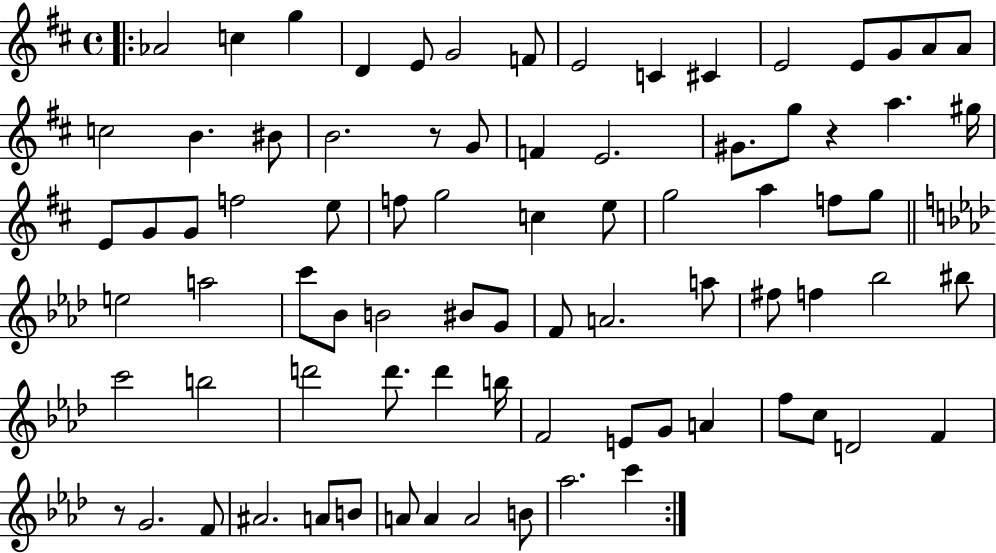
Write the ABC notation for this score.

X:1
T:
M:C
L:1/8
K:D
|: _A4 =c2 g2 | D2 E G4 =F | E4 =C2 ^C2 | E4 E G A A |
=c4 B3 ^B | B6 z G | =F2 E6 | ^G3/2 =g z2 a3 ^g/2 |
E G G =f4 e | =f g4 =c2 e | g4 a2 =f g ||
K:Ab
=e4 =a4 | c' B =B4 ^B G | F =A6 =a | ^f =f2 b4 ^b |
c'4 =b4 | =d'4 =d'3/2 =d'2 =b/2 | F4 =E G =A2 | f c =D4 F2 |
z G6 F | ^A6 =A =B | =A =A2 =A4 =B | a6 c'2 :|